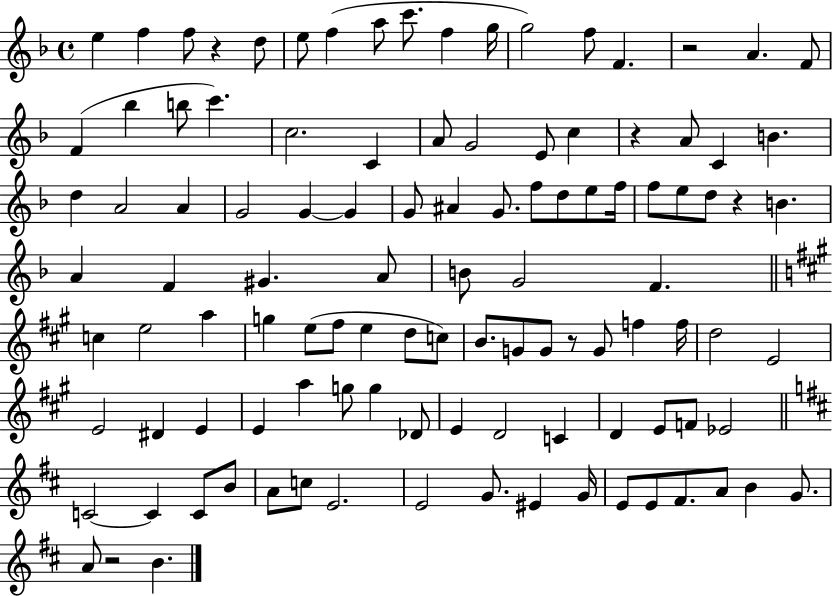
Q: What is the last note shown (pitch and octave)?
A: B4